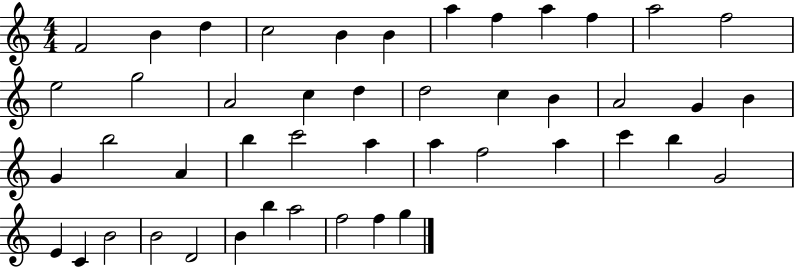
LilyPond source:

{
  \clef treble
  \numericTimeSignature
  \time 4/4
  \key c \major
  f'2 b'4 d''4 | c''2 b'4 b'4 | a''4 f''4 a''4 f''4 | a''2 f''2 | \break e''2 g''2 | a'2 c''4 d''4 | d''2 c''4 b'4 | a'2 g'4 b'4 | \break g'4 b''2 a'4 | b''4 c'''2 a''4 | a''4 f''2 a''4 | c'''4 b''4 g'2 | \break e'4 c'4 b'2 | b'2 d'2 | b'4 b''4 a''2 | f''2 f''4 g''4 | \break \bar "|."
}